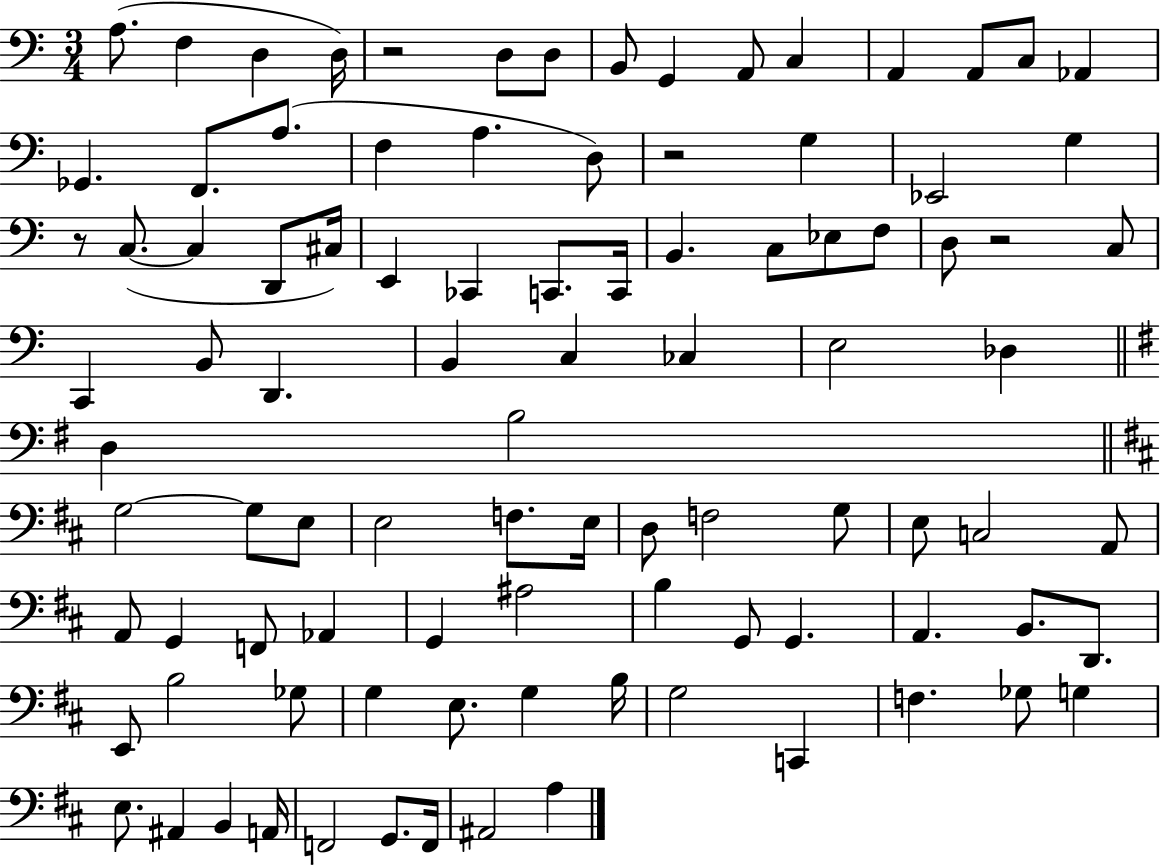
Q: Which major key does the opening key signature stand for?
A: C major